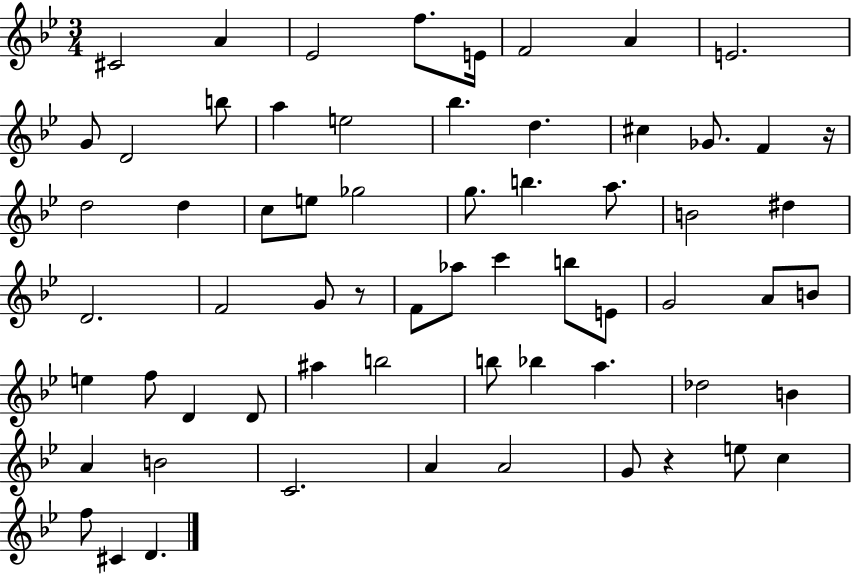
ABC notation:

X:1
T:
M:3/4
L:1/8
K:Bb
^C4 A2 | E4 f3/2 =E/2 | F4 A2 | =E6 |
G D4 =b | a2 =e4 | b3 d3 | ^c2 _G3/2 F2 z/2 |
d4 d2 | c =e _g4 | g3/2 =b3 a3/2 | =B4 ^d2 |
D6 | F4 G z | F _a c'2 =b =E | G4 A =B |
=e2 f D2 D | ^a2 =b4 | =b _b2 a3 | _d4 =B2 |
A2 =B4 | C6 | A2 A4 | G z2 =e c2 |
f ^C2 D3 |]